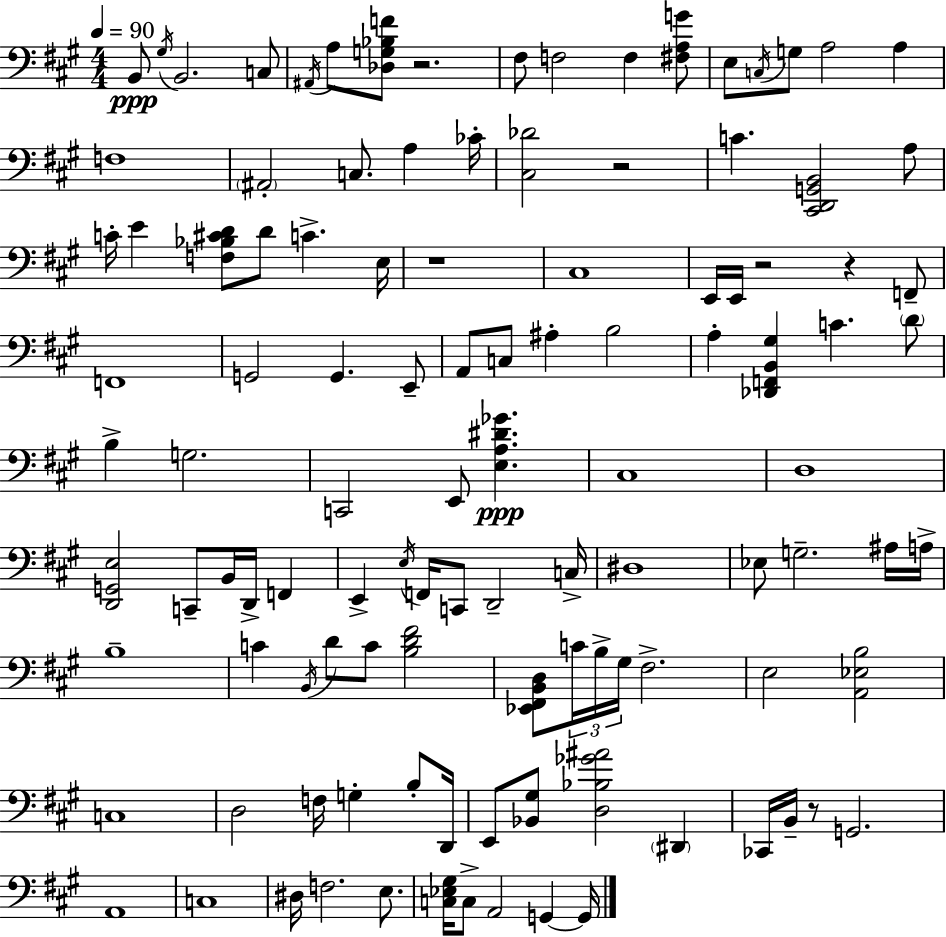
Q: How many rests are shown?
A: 6